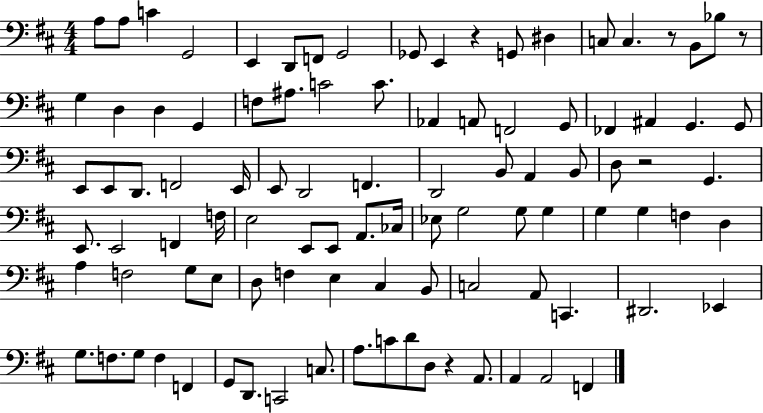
A3/e A3/e C4/q G2/h E2/q D2/e F2/e G2/h Gb2/e E2/q R/q G2/e D#3/q C3/e C3/q. R/e B2/e Bb3/e R/e G3/q D3/q D3/q G2/q F3/e A#3/e. C4/h C4/e. Ab2/q A2/e F2/h G2/e Fb2/q A#2/q G2/q. G2/e E2/e E2/e D2/e. F2/h E2/s E2/e D2/h F2/q. D2/h B2/e A2/q B2/e D3/e R/h G2/q. E2/e. E2/h F2/q F3/s E3/h E2/e E2/e A2/e. Cb3/s Eb3/e G3/h G3/e G3/q G3/q G3/q F3/q D3/q A3/q F3/h G3/e E3/e D3/e F3/q E3/q C#3/q B2/e C3/h A2/e C2/q. D#2/h. Eb2/q G3/e. F3/e. G3/e F3/q F2/q G2/e D2/e. C2/h C3/e. A3/e. C4/e D4/e D3/e R/q A2/e. A2/q A2/h F2/q